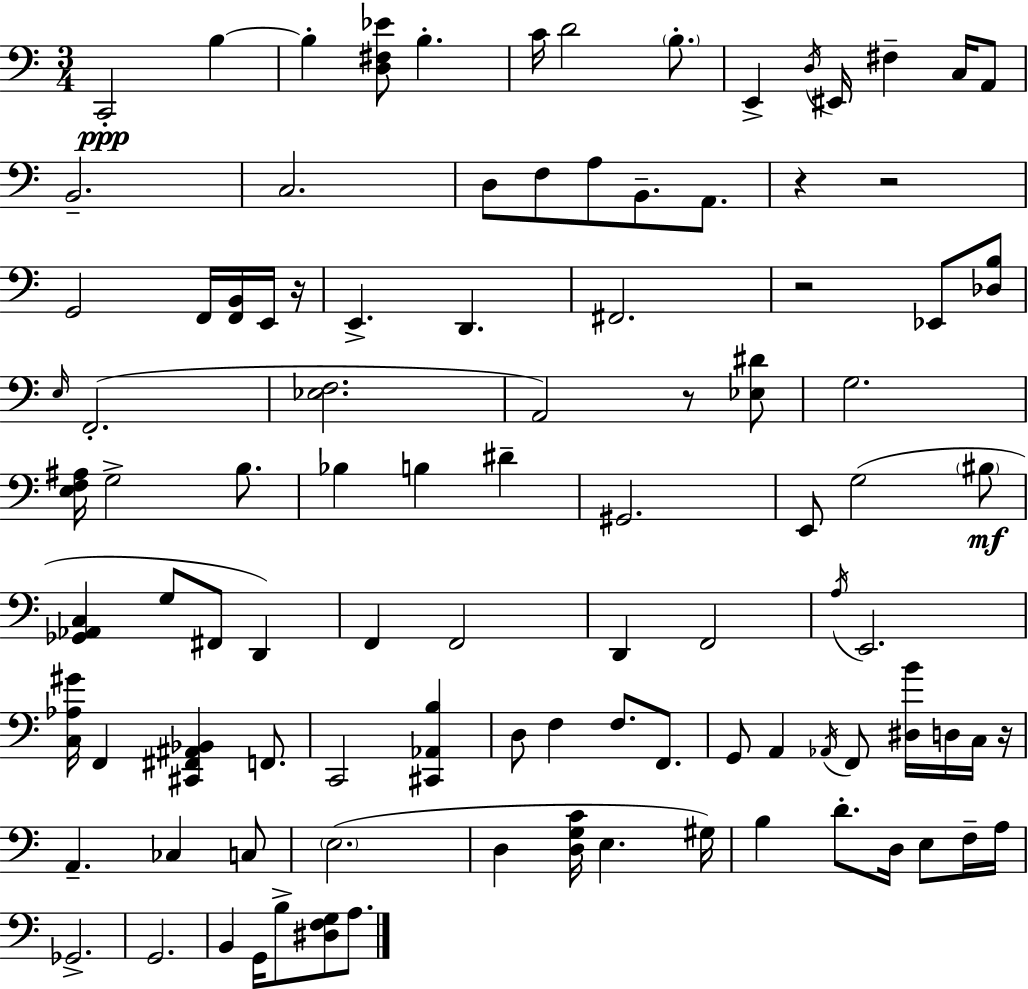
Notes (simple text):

C2/h B3/q B3/q [D3,F#3,Eb4]/e B3/q. C4/s D4/h B3/e. E2/q {D3/s} E#2/s F#3/q C3/s A2/e B2/h. C3/h. D3/e F3/e A3/e B2/e. A2/e. R/q R/h G2/h F2/s [F2,B2]/s E2/s R/s E2/q. D2/q. F#2/h. R/h Eb2/e [Db3,B3]/e {E3/s} F2/h. [Eb3,F3]/h. A2/h R/e [Eb3,D#4]/e G3/h. [E3,F3,A#3]/s G3/h B3/e. Bb3/q B3/q D#4/q G#2/h. E2/e G3/h B#3/e [Gb2,Ab2,C3]/q G3/e F#2/e D2/q F2/q F2/h D2/q F2/h {A3/s} E2/h. [C3,Ab3,G#4]/s F2/q [C#2,F#2,A#2,Bb2]/q F2/e. C2/h [C#2,Ab2,B3]/q D3/e F3/q F3/e. F2/e. G2/e A2/q {Ab2/s} F2/e [D#3,B4]/s D3/s C3/s R/s A2/q. Cb3/q C3/e E3/h. D3/q [D3,G3,C4]/s E3/q. G#3/s B3/q D4/e. D3/s E3/e F3/s A3/s Gb2/h. G2/h. B2/q G2/s B3/e [D#3,F3,G3]/e A3/e.